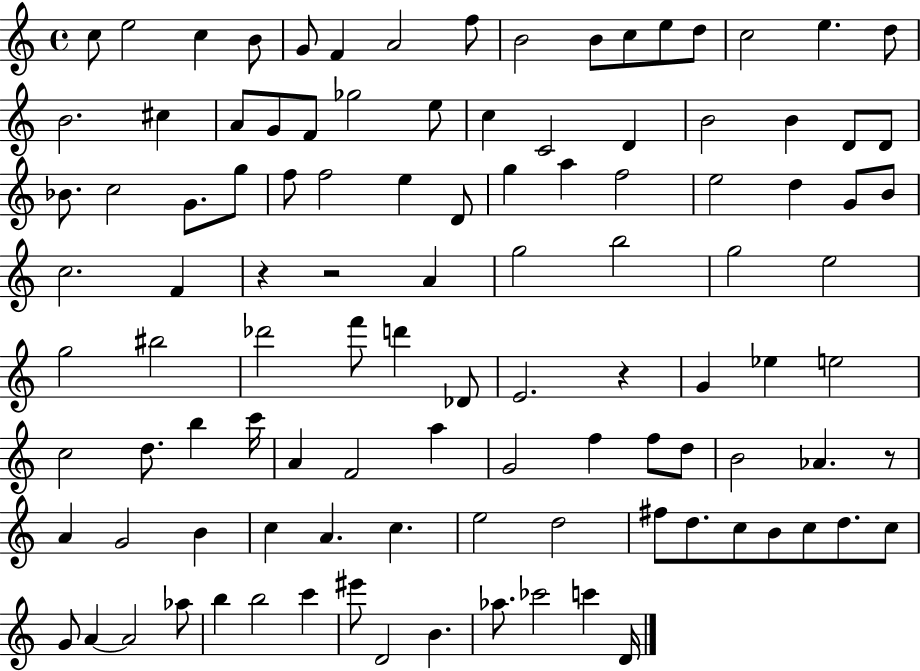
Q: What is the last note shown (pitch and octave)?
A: D4